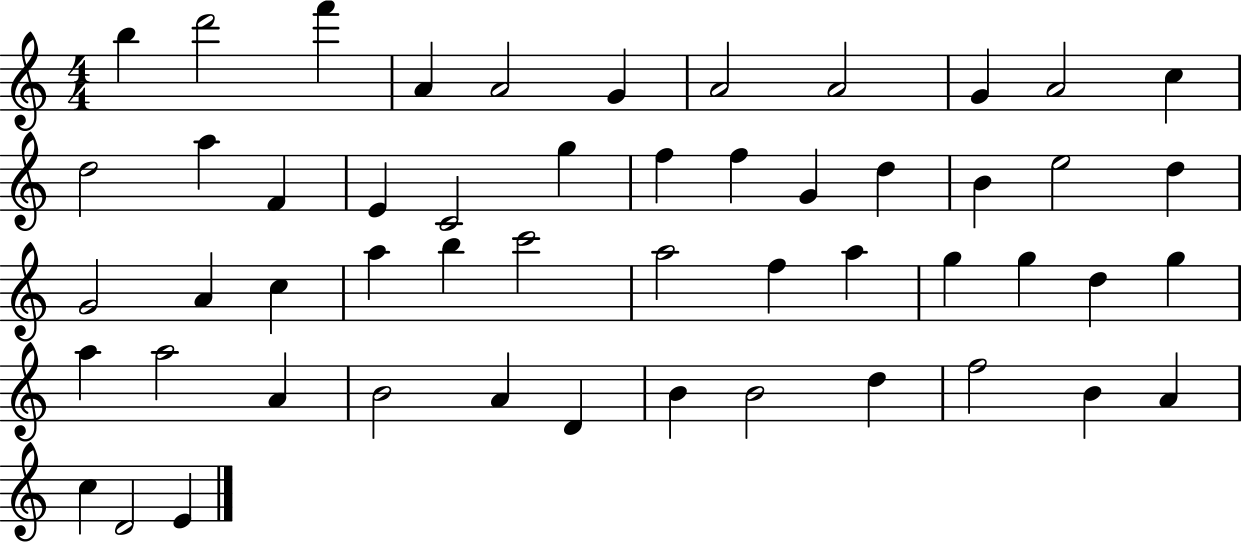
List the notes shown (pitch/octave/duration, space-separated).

B5/q D6/h F6/q A4/q A4/h G4/q A4/h A4/h G4/q A4/h C5/q D5/h A5/q F4/q E4/q C4/h G5/q F5/q F5/q G4/q D5/q B4/q E5/h D5/q G4/h A4/q C5/q A5/q B5/q C6/h A5/h F5/q A5/q G5/q G5/q D5/q G5/q A5/q A5/h A4/q B4/h A4/q D4/q B4/q B4/h D5/q F5/h B4/q A4/q C5/q D4/h E4/q